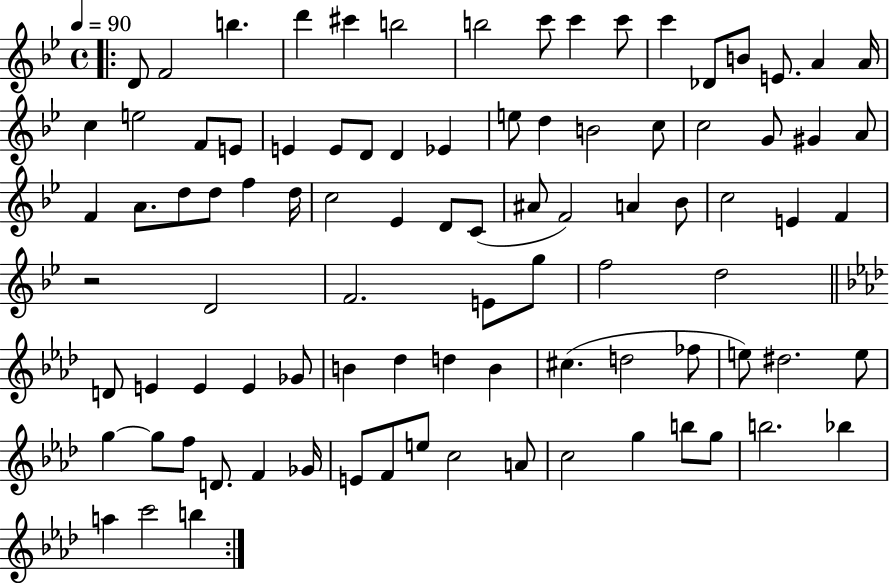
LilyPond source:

{
  \clef treble
  \time 4/4
  \defaultTimeSignature
  \key bes \major
  \tempo 4 = 90
  \repeat volta 2 { \bar ".|:" d'8 f'2 b''4. | d'''4 cis'''4 b''2 | b''2 c'''8 c'''4 c'''8 | c'''4 des'8 b'8 e'8. a'4 a'16 | \break c''4 e''2 f'8 e'8 | e'4 e'8 d'8 d'4 ees'4 | e''8 d''4 b'2 c''8 | c''2 g'8 gis'4 a'8 | \break f'4 a'8. d''8 d''8 f''4 d''16 | c''2 ees'4 d'8 c'8( | ais'8 f'2) a'4 bes'8 | c''2 e'4 f'4 | \break r2 d'2 | f'2. e'8 g''8 | f''2 d''2 | \bar "||" \break \key aes \major d'8 e'4 e'4 e'4 ges'8 | b'4 des''4 d''4 b'4 | cis''4.( d''2 fes''8 | e''8) dis''2. e''8 | \break g''4~ g''8 f''8 d'8. f'4 ges'16 | e'8 f'8 e''8 c''2 a'8 | c''2 g''4 b''8 g''8 | b''2. bes''4 | \break a''4 c'''2 b''4 | }
}